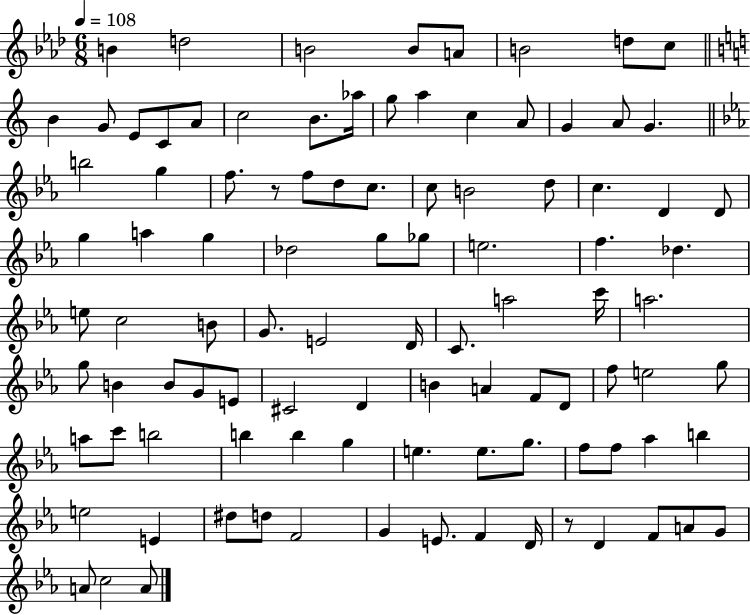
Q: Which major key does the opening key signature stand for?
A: Ab major